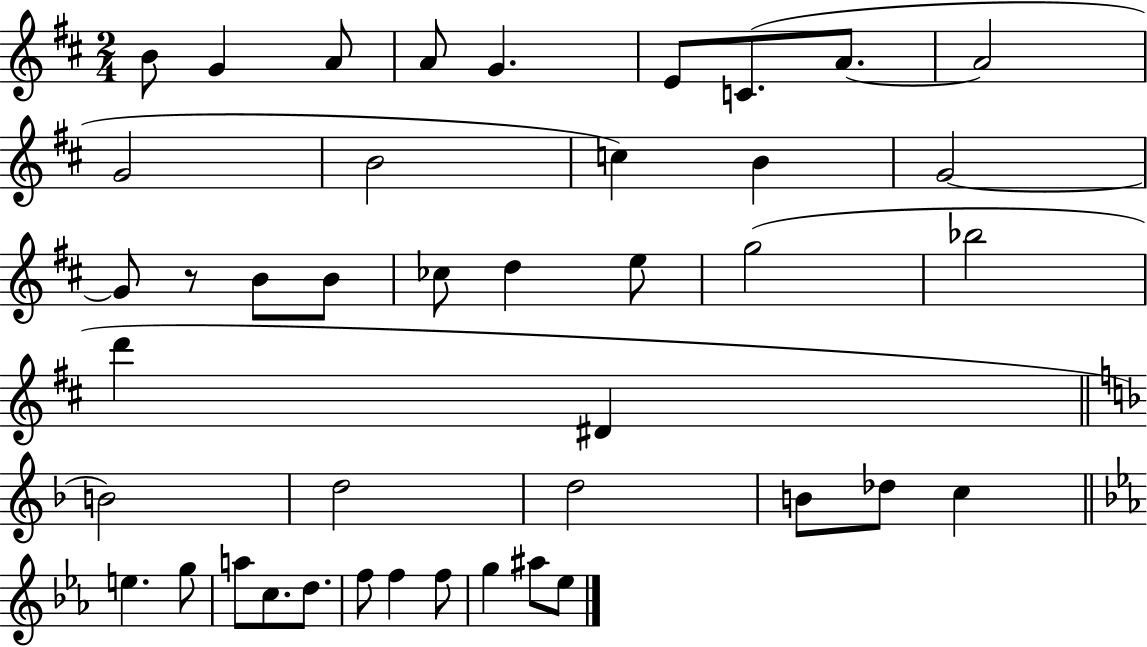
{
  \clef treble
  \numericTimeSignature
  \time 2/4
  \key d \major
  b'8 g'4 a'8 | a'8 g'4. | e'8 c'8.( a'8.~ | a'2 | \break g'2 | b'2 | c''4) b'4 | g'2~ | \break g'8 r8 b'8 b'8 | ces''8 d''4 e''8 | g''2( | bes''2 | \break d'''4 dis'4 | \bar "||" \break \key d \minor b'2) | d''2 | d''2 | b'8 des''8 c''4 | \break \bar "||" \break \key c \minor e''4. g''8 | a''8 c''8. d''8. | f''8 f''4 f''8 | g''4 ais''8 ees''8 | \break \bar "|."
}